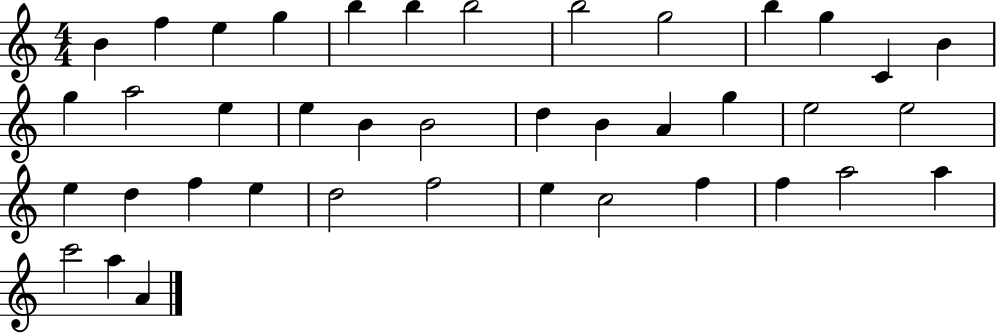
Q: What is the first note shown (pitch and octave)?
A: B4